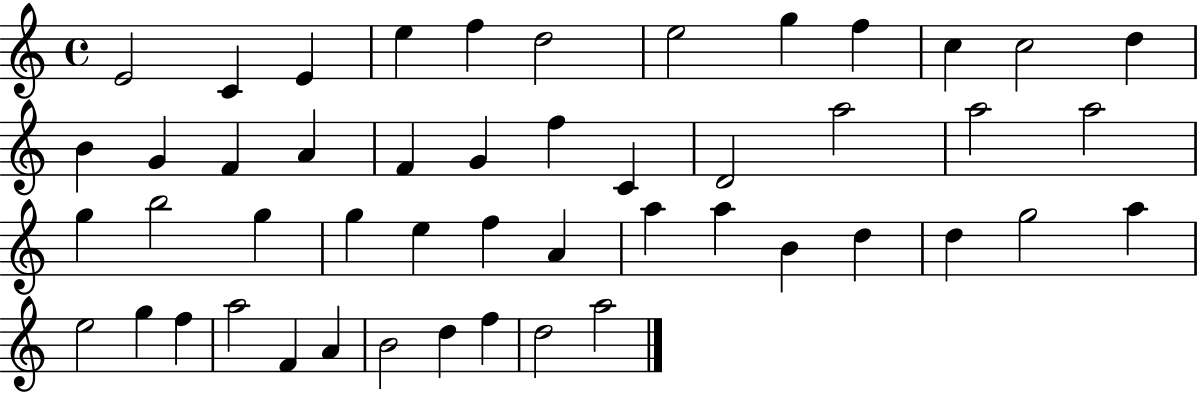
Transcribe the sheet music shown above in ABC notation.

X:1
T:
M:C
L:1/8
K:C
E4 C2 E2 | e2 f2 d4 | e4 g2 f2 | c2 c4 d2 |
B2 G2 F2 A2 | F2 G2 f2 C2 | D4 a4 | a4 a4 |
g2 b4 g2 | g2 e2 f2 A2 | a2 a2 B2 d2 | d2 g4 a2 |
e4 g2 f2 | a4 F2 A2 | B4 d2 f2 | d4 a4 |]